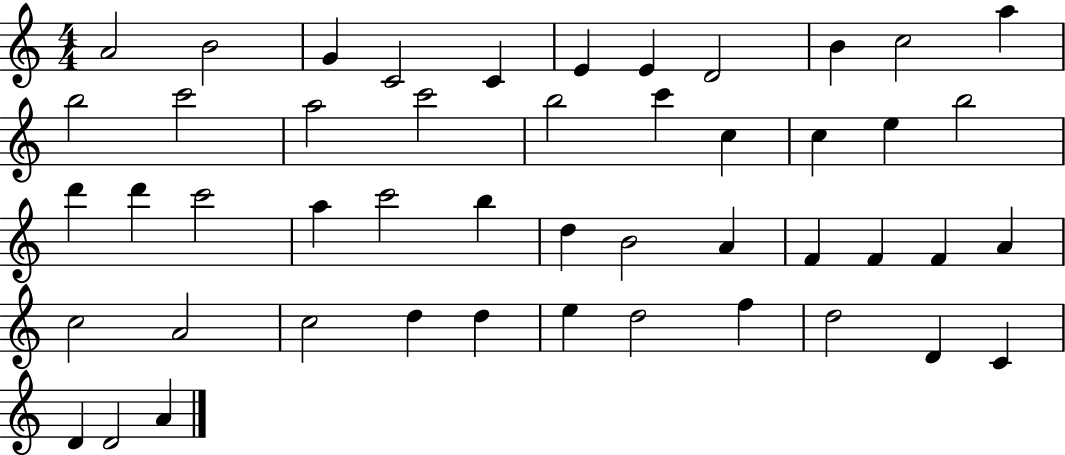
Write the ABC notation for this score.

X:1
T:
M:4/4
L:1/8
K:C
A4 B4 | G2 C4 C2 | E2 E2 D4 | B2 c4 a2 |
b4 c'4 | a4 c'4 | b4 c'2 c2 | c2 e2 b4 |
d'2 d'2 c'4 | a2 c'4 b2 | d2 B4 A2 | F2 F2 F2 A2 |
c4 A4 | c4 d2 d2 | e2 d4 f2 | d4 D2 C2 |
D2 D4 A2 |]